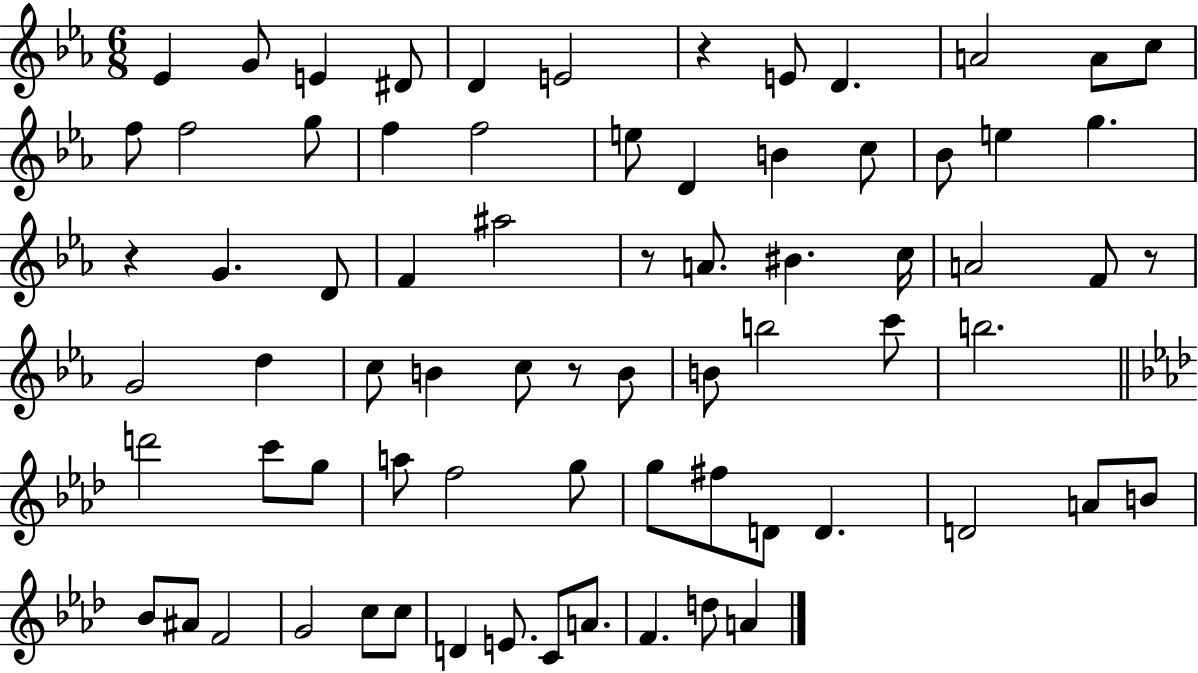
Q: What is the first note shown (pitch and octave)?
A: Eb4